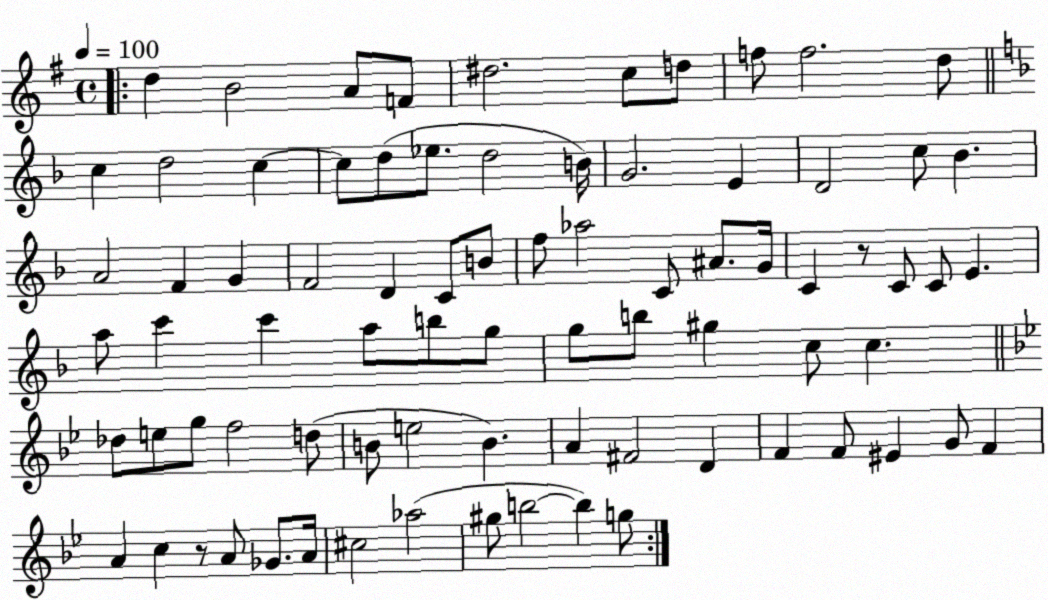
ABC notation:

X:1
T:
M:C
L:1/8
Q:1/4=100
K:G
|: d2 B4 A =F | ^d6 c =d | =f =f6 d ||
K:Dm
c2 d4 c2- | c (d _e3/2 d4 =B/2) | G6 E2 | D4 c B3 |
A4 F2 G2 | F4 D2 C =B | f _a4 C ^A3/2 G/2 | C2 z C C E3 |
a c'2 c'2 a =b g | g =b ^g2 c c3 ||
K:Bb
_d =e g f4 (=d | =B =e4 =B3) | A2 ^F4 D2 | F2 F ^E2 G F2 |
A2 c2 z A _G3/2 A/2 | ^c4 (_a4 | ^g =b4- =b2) =g :|